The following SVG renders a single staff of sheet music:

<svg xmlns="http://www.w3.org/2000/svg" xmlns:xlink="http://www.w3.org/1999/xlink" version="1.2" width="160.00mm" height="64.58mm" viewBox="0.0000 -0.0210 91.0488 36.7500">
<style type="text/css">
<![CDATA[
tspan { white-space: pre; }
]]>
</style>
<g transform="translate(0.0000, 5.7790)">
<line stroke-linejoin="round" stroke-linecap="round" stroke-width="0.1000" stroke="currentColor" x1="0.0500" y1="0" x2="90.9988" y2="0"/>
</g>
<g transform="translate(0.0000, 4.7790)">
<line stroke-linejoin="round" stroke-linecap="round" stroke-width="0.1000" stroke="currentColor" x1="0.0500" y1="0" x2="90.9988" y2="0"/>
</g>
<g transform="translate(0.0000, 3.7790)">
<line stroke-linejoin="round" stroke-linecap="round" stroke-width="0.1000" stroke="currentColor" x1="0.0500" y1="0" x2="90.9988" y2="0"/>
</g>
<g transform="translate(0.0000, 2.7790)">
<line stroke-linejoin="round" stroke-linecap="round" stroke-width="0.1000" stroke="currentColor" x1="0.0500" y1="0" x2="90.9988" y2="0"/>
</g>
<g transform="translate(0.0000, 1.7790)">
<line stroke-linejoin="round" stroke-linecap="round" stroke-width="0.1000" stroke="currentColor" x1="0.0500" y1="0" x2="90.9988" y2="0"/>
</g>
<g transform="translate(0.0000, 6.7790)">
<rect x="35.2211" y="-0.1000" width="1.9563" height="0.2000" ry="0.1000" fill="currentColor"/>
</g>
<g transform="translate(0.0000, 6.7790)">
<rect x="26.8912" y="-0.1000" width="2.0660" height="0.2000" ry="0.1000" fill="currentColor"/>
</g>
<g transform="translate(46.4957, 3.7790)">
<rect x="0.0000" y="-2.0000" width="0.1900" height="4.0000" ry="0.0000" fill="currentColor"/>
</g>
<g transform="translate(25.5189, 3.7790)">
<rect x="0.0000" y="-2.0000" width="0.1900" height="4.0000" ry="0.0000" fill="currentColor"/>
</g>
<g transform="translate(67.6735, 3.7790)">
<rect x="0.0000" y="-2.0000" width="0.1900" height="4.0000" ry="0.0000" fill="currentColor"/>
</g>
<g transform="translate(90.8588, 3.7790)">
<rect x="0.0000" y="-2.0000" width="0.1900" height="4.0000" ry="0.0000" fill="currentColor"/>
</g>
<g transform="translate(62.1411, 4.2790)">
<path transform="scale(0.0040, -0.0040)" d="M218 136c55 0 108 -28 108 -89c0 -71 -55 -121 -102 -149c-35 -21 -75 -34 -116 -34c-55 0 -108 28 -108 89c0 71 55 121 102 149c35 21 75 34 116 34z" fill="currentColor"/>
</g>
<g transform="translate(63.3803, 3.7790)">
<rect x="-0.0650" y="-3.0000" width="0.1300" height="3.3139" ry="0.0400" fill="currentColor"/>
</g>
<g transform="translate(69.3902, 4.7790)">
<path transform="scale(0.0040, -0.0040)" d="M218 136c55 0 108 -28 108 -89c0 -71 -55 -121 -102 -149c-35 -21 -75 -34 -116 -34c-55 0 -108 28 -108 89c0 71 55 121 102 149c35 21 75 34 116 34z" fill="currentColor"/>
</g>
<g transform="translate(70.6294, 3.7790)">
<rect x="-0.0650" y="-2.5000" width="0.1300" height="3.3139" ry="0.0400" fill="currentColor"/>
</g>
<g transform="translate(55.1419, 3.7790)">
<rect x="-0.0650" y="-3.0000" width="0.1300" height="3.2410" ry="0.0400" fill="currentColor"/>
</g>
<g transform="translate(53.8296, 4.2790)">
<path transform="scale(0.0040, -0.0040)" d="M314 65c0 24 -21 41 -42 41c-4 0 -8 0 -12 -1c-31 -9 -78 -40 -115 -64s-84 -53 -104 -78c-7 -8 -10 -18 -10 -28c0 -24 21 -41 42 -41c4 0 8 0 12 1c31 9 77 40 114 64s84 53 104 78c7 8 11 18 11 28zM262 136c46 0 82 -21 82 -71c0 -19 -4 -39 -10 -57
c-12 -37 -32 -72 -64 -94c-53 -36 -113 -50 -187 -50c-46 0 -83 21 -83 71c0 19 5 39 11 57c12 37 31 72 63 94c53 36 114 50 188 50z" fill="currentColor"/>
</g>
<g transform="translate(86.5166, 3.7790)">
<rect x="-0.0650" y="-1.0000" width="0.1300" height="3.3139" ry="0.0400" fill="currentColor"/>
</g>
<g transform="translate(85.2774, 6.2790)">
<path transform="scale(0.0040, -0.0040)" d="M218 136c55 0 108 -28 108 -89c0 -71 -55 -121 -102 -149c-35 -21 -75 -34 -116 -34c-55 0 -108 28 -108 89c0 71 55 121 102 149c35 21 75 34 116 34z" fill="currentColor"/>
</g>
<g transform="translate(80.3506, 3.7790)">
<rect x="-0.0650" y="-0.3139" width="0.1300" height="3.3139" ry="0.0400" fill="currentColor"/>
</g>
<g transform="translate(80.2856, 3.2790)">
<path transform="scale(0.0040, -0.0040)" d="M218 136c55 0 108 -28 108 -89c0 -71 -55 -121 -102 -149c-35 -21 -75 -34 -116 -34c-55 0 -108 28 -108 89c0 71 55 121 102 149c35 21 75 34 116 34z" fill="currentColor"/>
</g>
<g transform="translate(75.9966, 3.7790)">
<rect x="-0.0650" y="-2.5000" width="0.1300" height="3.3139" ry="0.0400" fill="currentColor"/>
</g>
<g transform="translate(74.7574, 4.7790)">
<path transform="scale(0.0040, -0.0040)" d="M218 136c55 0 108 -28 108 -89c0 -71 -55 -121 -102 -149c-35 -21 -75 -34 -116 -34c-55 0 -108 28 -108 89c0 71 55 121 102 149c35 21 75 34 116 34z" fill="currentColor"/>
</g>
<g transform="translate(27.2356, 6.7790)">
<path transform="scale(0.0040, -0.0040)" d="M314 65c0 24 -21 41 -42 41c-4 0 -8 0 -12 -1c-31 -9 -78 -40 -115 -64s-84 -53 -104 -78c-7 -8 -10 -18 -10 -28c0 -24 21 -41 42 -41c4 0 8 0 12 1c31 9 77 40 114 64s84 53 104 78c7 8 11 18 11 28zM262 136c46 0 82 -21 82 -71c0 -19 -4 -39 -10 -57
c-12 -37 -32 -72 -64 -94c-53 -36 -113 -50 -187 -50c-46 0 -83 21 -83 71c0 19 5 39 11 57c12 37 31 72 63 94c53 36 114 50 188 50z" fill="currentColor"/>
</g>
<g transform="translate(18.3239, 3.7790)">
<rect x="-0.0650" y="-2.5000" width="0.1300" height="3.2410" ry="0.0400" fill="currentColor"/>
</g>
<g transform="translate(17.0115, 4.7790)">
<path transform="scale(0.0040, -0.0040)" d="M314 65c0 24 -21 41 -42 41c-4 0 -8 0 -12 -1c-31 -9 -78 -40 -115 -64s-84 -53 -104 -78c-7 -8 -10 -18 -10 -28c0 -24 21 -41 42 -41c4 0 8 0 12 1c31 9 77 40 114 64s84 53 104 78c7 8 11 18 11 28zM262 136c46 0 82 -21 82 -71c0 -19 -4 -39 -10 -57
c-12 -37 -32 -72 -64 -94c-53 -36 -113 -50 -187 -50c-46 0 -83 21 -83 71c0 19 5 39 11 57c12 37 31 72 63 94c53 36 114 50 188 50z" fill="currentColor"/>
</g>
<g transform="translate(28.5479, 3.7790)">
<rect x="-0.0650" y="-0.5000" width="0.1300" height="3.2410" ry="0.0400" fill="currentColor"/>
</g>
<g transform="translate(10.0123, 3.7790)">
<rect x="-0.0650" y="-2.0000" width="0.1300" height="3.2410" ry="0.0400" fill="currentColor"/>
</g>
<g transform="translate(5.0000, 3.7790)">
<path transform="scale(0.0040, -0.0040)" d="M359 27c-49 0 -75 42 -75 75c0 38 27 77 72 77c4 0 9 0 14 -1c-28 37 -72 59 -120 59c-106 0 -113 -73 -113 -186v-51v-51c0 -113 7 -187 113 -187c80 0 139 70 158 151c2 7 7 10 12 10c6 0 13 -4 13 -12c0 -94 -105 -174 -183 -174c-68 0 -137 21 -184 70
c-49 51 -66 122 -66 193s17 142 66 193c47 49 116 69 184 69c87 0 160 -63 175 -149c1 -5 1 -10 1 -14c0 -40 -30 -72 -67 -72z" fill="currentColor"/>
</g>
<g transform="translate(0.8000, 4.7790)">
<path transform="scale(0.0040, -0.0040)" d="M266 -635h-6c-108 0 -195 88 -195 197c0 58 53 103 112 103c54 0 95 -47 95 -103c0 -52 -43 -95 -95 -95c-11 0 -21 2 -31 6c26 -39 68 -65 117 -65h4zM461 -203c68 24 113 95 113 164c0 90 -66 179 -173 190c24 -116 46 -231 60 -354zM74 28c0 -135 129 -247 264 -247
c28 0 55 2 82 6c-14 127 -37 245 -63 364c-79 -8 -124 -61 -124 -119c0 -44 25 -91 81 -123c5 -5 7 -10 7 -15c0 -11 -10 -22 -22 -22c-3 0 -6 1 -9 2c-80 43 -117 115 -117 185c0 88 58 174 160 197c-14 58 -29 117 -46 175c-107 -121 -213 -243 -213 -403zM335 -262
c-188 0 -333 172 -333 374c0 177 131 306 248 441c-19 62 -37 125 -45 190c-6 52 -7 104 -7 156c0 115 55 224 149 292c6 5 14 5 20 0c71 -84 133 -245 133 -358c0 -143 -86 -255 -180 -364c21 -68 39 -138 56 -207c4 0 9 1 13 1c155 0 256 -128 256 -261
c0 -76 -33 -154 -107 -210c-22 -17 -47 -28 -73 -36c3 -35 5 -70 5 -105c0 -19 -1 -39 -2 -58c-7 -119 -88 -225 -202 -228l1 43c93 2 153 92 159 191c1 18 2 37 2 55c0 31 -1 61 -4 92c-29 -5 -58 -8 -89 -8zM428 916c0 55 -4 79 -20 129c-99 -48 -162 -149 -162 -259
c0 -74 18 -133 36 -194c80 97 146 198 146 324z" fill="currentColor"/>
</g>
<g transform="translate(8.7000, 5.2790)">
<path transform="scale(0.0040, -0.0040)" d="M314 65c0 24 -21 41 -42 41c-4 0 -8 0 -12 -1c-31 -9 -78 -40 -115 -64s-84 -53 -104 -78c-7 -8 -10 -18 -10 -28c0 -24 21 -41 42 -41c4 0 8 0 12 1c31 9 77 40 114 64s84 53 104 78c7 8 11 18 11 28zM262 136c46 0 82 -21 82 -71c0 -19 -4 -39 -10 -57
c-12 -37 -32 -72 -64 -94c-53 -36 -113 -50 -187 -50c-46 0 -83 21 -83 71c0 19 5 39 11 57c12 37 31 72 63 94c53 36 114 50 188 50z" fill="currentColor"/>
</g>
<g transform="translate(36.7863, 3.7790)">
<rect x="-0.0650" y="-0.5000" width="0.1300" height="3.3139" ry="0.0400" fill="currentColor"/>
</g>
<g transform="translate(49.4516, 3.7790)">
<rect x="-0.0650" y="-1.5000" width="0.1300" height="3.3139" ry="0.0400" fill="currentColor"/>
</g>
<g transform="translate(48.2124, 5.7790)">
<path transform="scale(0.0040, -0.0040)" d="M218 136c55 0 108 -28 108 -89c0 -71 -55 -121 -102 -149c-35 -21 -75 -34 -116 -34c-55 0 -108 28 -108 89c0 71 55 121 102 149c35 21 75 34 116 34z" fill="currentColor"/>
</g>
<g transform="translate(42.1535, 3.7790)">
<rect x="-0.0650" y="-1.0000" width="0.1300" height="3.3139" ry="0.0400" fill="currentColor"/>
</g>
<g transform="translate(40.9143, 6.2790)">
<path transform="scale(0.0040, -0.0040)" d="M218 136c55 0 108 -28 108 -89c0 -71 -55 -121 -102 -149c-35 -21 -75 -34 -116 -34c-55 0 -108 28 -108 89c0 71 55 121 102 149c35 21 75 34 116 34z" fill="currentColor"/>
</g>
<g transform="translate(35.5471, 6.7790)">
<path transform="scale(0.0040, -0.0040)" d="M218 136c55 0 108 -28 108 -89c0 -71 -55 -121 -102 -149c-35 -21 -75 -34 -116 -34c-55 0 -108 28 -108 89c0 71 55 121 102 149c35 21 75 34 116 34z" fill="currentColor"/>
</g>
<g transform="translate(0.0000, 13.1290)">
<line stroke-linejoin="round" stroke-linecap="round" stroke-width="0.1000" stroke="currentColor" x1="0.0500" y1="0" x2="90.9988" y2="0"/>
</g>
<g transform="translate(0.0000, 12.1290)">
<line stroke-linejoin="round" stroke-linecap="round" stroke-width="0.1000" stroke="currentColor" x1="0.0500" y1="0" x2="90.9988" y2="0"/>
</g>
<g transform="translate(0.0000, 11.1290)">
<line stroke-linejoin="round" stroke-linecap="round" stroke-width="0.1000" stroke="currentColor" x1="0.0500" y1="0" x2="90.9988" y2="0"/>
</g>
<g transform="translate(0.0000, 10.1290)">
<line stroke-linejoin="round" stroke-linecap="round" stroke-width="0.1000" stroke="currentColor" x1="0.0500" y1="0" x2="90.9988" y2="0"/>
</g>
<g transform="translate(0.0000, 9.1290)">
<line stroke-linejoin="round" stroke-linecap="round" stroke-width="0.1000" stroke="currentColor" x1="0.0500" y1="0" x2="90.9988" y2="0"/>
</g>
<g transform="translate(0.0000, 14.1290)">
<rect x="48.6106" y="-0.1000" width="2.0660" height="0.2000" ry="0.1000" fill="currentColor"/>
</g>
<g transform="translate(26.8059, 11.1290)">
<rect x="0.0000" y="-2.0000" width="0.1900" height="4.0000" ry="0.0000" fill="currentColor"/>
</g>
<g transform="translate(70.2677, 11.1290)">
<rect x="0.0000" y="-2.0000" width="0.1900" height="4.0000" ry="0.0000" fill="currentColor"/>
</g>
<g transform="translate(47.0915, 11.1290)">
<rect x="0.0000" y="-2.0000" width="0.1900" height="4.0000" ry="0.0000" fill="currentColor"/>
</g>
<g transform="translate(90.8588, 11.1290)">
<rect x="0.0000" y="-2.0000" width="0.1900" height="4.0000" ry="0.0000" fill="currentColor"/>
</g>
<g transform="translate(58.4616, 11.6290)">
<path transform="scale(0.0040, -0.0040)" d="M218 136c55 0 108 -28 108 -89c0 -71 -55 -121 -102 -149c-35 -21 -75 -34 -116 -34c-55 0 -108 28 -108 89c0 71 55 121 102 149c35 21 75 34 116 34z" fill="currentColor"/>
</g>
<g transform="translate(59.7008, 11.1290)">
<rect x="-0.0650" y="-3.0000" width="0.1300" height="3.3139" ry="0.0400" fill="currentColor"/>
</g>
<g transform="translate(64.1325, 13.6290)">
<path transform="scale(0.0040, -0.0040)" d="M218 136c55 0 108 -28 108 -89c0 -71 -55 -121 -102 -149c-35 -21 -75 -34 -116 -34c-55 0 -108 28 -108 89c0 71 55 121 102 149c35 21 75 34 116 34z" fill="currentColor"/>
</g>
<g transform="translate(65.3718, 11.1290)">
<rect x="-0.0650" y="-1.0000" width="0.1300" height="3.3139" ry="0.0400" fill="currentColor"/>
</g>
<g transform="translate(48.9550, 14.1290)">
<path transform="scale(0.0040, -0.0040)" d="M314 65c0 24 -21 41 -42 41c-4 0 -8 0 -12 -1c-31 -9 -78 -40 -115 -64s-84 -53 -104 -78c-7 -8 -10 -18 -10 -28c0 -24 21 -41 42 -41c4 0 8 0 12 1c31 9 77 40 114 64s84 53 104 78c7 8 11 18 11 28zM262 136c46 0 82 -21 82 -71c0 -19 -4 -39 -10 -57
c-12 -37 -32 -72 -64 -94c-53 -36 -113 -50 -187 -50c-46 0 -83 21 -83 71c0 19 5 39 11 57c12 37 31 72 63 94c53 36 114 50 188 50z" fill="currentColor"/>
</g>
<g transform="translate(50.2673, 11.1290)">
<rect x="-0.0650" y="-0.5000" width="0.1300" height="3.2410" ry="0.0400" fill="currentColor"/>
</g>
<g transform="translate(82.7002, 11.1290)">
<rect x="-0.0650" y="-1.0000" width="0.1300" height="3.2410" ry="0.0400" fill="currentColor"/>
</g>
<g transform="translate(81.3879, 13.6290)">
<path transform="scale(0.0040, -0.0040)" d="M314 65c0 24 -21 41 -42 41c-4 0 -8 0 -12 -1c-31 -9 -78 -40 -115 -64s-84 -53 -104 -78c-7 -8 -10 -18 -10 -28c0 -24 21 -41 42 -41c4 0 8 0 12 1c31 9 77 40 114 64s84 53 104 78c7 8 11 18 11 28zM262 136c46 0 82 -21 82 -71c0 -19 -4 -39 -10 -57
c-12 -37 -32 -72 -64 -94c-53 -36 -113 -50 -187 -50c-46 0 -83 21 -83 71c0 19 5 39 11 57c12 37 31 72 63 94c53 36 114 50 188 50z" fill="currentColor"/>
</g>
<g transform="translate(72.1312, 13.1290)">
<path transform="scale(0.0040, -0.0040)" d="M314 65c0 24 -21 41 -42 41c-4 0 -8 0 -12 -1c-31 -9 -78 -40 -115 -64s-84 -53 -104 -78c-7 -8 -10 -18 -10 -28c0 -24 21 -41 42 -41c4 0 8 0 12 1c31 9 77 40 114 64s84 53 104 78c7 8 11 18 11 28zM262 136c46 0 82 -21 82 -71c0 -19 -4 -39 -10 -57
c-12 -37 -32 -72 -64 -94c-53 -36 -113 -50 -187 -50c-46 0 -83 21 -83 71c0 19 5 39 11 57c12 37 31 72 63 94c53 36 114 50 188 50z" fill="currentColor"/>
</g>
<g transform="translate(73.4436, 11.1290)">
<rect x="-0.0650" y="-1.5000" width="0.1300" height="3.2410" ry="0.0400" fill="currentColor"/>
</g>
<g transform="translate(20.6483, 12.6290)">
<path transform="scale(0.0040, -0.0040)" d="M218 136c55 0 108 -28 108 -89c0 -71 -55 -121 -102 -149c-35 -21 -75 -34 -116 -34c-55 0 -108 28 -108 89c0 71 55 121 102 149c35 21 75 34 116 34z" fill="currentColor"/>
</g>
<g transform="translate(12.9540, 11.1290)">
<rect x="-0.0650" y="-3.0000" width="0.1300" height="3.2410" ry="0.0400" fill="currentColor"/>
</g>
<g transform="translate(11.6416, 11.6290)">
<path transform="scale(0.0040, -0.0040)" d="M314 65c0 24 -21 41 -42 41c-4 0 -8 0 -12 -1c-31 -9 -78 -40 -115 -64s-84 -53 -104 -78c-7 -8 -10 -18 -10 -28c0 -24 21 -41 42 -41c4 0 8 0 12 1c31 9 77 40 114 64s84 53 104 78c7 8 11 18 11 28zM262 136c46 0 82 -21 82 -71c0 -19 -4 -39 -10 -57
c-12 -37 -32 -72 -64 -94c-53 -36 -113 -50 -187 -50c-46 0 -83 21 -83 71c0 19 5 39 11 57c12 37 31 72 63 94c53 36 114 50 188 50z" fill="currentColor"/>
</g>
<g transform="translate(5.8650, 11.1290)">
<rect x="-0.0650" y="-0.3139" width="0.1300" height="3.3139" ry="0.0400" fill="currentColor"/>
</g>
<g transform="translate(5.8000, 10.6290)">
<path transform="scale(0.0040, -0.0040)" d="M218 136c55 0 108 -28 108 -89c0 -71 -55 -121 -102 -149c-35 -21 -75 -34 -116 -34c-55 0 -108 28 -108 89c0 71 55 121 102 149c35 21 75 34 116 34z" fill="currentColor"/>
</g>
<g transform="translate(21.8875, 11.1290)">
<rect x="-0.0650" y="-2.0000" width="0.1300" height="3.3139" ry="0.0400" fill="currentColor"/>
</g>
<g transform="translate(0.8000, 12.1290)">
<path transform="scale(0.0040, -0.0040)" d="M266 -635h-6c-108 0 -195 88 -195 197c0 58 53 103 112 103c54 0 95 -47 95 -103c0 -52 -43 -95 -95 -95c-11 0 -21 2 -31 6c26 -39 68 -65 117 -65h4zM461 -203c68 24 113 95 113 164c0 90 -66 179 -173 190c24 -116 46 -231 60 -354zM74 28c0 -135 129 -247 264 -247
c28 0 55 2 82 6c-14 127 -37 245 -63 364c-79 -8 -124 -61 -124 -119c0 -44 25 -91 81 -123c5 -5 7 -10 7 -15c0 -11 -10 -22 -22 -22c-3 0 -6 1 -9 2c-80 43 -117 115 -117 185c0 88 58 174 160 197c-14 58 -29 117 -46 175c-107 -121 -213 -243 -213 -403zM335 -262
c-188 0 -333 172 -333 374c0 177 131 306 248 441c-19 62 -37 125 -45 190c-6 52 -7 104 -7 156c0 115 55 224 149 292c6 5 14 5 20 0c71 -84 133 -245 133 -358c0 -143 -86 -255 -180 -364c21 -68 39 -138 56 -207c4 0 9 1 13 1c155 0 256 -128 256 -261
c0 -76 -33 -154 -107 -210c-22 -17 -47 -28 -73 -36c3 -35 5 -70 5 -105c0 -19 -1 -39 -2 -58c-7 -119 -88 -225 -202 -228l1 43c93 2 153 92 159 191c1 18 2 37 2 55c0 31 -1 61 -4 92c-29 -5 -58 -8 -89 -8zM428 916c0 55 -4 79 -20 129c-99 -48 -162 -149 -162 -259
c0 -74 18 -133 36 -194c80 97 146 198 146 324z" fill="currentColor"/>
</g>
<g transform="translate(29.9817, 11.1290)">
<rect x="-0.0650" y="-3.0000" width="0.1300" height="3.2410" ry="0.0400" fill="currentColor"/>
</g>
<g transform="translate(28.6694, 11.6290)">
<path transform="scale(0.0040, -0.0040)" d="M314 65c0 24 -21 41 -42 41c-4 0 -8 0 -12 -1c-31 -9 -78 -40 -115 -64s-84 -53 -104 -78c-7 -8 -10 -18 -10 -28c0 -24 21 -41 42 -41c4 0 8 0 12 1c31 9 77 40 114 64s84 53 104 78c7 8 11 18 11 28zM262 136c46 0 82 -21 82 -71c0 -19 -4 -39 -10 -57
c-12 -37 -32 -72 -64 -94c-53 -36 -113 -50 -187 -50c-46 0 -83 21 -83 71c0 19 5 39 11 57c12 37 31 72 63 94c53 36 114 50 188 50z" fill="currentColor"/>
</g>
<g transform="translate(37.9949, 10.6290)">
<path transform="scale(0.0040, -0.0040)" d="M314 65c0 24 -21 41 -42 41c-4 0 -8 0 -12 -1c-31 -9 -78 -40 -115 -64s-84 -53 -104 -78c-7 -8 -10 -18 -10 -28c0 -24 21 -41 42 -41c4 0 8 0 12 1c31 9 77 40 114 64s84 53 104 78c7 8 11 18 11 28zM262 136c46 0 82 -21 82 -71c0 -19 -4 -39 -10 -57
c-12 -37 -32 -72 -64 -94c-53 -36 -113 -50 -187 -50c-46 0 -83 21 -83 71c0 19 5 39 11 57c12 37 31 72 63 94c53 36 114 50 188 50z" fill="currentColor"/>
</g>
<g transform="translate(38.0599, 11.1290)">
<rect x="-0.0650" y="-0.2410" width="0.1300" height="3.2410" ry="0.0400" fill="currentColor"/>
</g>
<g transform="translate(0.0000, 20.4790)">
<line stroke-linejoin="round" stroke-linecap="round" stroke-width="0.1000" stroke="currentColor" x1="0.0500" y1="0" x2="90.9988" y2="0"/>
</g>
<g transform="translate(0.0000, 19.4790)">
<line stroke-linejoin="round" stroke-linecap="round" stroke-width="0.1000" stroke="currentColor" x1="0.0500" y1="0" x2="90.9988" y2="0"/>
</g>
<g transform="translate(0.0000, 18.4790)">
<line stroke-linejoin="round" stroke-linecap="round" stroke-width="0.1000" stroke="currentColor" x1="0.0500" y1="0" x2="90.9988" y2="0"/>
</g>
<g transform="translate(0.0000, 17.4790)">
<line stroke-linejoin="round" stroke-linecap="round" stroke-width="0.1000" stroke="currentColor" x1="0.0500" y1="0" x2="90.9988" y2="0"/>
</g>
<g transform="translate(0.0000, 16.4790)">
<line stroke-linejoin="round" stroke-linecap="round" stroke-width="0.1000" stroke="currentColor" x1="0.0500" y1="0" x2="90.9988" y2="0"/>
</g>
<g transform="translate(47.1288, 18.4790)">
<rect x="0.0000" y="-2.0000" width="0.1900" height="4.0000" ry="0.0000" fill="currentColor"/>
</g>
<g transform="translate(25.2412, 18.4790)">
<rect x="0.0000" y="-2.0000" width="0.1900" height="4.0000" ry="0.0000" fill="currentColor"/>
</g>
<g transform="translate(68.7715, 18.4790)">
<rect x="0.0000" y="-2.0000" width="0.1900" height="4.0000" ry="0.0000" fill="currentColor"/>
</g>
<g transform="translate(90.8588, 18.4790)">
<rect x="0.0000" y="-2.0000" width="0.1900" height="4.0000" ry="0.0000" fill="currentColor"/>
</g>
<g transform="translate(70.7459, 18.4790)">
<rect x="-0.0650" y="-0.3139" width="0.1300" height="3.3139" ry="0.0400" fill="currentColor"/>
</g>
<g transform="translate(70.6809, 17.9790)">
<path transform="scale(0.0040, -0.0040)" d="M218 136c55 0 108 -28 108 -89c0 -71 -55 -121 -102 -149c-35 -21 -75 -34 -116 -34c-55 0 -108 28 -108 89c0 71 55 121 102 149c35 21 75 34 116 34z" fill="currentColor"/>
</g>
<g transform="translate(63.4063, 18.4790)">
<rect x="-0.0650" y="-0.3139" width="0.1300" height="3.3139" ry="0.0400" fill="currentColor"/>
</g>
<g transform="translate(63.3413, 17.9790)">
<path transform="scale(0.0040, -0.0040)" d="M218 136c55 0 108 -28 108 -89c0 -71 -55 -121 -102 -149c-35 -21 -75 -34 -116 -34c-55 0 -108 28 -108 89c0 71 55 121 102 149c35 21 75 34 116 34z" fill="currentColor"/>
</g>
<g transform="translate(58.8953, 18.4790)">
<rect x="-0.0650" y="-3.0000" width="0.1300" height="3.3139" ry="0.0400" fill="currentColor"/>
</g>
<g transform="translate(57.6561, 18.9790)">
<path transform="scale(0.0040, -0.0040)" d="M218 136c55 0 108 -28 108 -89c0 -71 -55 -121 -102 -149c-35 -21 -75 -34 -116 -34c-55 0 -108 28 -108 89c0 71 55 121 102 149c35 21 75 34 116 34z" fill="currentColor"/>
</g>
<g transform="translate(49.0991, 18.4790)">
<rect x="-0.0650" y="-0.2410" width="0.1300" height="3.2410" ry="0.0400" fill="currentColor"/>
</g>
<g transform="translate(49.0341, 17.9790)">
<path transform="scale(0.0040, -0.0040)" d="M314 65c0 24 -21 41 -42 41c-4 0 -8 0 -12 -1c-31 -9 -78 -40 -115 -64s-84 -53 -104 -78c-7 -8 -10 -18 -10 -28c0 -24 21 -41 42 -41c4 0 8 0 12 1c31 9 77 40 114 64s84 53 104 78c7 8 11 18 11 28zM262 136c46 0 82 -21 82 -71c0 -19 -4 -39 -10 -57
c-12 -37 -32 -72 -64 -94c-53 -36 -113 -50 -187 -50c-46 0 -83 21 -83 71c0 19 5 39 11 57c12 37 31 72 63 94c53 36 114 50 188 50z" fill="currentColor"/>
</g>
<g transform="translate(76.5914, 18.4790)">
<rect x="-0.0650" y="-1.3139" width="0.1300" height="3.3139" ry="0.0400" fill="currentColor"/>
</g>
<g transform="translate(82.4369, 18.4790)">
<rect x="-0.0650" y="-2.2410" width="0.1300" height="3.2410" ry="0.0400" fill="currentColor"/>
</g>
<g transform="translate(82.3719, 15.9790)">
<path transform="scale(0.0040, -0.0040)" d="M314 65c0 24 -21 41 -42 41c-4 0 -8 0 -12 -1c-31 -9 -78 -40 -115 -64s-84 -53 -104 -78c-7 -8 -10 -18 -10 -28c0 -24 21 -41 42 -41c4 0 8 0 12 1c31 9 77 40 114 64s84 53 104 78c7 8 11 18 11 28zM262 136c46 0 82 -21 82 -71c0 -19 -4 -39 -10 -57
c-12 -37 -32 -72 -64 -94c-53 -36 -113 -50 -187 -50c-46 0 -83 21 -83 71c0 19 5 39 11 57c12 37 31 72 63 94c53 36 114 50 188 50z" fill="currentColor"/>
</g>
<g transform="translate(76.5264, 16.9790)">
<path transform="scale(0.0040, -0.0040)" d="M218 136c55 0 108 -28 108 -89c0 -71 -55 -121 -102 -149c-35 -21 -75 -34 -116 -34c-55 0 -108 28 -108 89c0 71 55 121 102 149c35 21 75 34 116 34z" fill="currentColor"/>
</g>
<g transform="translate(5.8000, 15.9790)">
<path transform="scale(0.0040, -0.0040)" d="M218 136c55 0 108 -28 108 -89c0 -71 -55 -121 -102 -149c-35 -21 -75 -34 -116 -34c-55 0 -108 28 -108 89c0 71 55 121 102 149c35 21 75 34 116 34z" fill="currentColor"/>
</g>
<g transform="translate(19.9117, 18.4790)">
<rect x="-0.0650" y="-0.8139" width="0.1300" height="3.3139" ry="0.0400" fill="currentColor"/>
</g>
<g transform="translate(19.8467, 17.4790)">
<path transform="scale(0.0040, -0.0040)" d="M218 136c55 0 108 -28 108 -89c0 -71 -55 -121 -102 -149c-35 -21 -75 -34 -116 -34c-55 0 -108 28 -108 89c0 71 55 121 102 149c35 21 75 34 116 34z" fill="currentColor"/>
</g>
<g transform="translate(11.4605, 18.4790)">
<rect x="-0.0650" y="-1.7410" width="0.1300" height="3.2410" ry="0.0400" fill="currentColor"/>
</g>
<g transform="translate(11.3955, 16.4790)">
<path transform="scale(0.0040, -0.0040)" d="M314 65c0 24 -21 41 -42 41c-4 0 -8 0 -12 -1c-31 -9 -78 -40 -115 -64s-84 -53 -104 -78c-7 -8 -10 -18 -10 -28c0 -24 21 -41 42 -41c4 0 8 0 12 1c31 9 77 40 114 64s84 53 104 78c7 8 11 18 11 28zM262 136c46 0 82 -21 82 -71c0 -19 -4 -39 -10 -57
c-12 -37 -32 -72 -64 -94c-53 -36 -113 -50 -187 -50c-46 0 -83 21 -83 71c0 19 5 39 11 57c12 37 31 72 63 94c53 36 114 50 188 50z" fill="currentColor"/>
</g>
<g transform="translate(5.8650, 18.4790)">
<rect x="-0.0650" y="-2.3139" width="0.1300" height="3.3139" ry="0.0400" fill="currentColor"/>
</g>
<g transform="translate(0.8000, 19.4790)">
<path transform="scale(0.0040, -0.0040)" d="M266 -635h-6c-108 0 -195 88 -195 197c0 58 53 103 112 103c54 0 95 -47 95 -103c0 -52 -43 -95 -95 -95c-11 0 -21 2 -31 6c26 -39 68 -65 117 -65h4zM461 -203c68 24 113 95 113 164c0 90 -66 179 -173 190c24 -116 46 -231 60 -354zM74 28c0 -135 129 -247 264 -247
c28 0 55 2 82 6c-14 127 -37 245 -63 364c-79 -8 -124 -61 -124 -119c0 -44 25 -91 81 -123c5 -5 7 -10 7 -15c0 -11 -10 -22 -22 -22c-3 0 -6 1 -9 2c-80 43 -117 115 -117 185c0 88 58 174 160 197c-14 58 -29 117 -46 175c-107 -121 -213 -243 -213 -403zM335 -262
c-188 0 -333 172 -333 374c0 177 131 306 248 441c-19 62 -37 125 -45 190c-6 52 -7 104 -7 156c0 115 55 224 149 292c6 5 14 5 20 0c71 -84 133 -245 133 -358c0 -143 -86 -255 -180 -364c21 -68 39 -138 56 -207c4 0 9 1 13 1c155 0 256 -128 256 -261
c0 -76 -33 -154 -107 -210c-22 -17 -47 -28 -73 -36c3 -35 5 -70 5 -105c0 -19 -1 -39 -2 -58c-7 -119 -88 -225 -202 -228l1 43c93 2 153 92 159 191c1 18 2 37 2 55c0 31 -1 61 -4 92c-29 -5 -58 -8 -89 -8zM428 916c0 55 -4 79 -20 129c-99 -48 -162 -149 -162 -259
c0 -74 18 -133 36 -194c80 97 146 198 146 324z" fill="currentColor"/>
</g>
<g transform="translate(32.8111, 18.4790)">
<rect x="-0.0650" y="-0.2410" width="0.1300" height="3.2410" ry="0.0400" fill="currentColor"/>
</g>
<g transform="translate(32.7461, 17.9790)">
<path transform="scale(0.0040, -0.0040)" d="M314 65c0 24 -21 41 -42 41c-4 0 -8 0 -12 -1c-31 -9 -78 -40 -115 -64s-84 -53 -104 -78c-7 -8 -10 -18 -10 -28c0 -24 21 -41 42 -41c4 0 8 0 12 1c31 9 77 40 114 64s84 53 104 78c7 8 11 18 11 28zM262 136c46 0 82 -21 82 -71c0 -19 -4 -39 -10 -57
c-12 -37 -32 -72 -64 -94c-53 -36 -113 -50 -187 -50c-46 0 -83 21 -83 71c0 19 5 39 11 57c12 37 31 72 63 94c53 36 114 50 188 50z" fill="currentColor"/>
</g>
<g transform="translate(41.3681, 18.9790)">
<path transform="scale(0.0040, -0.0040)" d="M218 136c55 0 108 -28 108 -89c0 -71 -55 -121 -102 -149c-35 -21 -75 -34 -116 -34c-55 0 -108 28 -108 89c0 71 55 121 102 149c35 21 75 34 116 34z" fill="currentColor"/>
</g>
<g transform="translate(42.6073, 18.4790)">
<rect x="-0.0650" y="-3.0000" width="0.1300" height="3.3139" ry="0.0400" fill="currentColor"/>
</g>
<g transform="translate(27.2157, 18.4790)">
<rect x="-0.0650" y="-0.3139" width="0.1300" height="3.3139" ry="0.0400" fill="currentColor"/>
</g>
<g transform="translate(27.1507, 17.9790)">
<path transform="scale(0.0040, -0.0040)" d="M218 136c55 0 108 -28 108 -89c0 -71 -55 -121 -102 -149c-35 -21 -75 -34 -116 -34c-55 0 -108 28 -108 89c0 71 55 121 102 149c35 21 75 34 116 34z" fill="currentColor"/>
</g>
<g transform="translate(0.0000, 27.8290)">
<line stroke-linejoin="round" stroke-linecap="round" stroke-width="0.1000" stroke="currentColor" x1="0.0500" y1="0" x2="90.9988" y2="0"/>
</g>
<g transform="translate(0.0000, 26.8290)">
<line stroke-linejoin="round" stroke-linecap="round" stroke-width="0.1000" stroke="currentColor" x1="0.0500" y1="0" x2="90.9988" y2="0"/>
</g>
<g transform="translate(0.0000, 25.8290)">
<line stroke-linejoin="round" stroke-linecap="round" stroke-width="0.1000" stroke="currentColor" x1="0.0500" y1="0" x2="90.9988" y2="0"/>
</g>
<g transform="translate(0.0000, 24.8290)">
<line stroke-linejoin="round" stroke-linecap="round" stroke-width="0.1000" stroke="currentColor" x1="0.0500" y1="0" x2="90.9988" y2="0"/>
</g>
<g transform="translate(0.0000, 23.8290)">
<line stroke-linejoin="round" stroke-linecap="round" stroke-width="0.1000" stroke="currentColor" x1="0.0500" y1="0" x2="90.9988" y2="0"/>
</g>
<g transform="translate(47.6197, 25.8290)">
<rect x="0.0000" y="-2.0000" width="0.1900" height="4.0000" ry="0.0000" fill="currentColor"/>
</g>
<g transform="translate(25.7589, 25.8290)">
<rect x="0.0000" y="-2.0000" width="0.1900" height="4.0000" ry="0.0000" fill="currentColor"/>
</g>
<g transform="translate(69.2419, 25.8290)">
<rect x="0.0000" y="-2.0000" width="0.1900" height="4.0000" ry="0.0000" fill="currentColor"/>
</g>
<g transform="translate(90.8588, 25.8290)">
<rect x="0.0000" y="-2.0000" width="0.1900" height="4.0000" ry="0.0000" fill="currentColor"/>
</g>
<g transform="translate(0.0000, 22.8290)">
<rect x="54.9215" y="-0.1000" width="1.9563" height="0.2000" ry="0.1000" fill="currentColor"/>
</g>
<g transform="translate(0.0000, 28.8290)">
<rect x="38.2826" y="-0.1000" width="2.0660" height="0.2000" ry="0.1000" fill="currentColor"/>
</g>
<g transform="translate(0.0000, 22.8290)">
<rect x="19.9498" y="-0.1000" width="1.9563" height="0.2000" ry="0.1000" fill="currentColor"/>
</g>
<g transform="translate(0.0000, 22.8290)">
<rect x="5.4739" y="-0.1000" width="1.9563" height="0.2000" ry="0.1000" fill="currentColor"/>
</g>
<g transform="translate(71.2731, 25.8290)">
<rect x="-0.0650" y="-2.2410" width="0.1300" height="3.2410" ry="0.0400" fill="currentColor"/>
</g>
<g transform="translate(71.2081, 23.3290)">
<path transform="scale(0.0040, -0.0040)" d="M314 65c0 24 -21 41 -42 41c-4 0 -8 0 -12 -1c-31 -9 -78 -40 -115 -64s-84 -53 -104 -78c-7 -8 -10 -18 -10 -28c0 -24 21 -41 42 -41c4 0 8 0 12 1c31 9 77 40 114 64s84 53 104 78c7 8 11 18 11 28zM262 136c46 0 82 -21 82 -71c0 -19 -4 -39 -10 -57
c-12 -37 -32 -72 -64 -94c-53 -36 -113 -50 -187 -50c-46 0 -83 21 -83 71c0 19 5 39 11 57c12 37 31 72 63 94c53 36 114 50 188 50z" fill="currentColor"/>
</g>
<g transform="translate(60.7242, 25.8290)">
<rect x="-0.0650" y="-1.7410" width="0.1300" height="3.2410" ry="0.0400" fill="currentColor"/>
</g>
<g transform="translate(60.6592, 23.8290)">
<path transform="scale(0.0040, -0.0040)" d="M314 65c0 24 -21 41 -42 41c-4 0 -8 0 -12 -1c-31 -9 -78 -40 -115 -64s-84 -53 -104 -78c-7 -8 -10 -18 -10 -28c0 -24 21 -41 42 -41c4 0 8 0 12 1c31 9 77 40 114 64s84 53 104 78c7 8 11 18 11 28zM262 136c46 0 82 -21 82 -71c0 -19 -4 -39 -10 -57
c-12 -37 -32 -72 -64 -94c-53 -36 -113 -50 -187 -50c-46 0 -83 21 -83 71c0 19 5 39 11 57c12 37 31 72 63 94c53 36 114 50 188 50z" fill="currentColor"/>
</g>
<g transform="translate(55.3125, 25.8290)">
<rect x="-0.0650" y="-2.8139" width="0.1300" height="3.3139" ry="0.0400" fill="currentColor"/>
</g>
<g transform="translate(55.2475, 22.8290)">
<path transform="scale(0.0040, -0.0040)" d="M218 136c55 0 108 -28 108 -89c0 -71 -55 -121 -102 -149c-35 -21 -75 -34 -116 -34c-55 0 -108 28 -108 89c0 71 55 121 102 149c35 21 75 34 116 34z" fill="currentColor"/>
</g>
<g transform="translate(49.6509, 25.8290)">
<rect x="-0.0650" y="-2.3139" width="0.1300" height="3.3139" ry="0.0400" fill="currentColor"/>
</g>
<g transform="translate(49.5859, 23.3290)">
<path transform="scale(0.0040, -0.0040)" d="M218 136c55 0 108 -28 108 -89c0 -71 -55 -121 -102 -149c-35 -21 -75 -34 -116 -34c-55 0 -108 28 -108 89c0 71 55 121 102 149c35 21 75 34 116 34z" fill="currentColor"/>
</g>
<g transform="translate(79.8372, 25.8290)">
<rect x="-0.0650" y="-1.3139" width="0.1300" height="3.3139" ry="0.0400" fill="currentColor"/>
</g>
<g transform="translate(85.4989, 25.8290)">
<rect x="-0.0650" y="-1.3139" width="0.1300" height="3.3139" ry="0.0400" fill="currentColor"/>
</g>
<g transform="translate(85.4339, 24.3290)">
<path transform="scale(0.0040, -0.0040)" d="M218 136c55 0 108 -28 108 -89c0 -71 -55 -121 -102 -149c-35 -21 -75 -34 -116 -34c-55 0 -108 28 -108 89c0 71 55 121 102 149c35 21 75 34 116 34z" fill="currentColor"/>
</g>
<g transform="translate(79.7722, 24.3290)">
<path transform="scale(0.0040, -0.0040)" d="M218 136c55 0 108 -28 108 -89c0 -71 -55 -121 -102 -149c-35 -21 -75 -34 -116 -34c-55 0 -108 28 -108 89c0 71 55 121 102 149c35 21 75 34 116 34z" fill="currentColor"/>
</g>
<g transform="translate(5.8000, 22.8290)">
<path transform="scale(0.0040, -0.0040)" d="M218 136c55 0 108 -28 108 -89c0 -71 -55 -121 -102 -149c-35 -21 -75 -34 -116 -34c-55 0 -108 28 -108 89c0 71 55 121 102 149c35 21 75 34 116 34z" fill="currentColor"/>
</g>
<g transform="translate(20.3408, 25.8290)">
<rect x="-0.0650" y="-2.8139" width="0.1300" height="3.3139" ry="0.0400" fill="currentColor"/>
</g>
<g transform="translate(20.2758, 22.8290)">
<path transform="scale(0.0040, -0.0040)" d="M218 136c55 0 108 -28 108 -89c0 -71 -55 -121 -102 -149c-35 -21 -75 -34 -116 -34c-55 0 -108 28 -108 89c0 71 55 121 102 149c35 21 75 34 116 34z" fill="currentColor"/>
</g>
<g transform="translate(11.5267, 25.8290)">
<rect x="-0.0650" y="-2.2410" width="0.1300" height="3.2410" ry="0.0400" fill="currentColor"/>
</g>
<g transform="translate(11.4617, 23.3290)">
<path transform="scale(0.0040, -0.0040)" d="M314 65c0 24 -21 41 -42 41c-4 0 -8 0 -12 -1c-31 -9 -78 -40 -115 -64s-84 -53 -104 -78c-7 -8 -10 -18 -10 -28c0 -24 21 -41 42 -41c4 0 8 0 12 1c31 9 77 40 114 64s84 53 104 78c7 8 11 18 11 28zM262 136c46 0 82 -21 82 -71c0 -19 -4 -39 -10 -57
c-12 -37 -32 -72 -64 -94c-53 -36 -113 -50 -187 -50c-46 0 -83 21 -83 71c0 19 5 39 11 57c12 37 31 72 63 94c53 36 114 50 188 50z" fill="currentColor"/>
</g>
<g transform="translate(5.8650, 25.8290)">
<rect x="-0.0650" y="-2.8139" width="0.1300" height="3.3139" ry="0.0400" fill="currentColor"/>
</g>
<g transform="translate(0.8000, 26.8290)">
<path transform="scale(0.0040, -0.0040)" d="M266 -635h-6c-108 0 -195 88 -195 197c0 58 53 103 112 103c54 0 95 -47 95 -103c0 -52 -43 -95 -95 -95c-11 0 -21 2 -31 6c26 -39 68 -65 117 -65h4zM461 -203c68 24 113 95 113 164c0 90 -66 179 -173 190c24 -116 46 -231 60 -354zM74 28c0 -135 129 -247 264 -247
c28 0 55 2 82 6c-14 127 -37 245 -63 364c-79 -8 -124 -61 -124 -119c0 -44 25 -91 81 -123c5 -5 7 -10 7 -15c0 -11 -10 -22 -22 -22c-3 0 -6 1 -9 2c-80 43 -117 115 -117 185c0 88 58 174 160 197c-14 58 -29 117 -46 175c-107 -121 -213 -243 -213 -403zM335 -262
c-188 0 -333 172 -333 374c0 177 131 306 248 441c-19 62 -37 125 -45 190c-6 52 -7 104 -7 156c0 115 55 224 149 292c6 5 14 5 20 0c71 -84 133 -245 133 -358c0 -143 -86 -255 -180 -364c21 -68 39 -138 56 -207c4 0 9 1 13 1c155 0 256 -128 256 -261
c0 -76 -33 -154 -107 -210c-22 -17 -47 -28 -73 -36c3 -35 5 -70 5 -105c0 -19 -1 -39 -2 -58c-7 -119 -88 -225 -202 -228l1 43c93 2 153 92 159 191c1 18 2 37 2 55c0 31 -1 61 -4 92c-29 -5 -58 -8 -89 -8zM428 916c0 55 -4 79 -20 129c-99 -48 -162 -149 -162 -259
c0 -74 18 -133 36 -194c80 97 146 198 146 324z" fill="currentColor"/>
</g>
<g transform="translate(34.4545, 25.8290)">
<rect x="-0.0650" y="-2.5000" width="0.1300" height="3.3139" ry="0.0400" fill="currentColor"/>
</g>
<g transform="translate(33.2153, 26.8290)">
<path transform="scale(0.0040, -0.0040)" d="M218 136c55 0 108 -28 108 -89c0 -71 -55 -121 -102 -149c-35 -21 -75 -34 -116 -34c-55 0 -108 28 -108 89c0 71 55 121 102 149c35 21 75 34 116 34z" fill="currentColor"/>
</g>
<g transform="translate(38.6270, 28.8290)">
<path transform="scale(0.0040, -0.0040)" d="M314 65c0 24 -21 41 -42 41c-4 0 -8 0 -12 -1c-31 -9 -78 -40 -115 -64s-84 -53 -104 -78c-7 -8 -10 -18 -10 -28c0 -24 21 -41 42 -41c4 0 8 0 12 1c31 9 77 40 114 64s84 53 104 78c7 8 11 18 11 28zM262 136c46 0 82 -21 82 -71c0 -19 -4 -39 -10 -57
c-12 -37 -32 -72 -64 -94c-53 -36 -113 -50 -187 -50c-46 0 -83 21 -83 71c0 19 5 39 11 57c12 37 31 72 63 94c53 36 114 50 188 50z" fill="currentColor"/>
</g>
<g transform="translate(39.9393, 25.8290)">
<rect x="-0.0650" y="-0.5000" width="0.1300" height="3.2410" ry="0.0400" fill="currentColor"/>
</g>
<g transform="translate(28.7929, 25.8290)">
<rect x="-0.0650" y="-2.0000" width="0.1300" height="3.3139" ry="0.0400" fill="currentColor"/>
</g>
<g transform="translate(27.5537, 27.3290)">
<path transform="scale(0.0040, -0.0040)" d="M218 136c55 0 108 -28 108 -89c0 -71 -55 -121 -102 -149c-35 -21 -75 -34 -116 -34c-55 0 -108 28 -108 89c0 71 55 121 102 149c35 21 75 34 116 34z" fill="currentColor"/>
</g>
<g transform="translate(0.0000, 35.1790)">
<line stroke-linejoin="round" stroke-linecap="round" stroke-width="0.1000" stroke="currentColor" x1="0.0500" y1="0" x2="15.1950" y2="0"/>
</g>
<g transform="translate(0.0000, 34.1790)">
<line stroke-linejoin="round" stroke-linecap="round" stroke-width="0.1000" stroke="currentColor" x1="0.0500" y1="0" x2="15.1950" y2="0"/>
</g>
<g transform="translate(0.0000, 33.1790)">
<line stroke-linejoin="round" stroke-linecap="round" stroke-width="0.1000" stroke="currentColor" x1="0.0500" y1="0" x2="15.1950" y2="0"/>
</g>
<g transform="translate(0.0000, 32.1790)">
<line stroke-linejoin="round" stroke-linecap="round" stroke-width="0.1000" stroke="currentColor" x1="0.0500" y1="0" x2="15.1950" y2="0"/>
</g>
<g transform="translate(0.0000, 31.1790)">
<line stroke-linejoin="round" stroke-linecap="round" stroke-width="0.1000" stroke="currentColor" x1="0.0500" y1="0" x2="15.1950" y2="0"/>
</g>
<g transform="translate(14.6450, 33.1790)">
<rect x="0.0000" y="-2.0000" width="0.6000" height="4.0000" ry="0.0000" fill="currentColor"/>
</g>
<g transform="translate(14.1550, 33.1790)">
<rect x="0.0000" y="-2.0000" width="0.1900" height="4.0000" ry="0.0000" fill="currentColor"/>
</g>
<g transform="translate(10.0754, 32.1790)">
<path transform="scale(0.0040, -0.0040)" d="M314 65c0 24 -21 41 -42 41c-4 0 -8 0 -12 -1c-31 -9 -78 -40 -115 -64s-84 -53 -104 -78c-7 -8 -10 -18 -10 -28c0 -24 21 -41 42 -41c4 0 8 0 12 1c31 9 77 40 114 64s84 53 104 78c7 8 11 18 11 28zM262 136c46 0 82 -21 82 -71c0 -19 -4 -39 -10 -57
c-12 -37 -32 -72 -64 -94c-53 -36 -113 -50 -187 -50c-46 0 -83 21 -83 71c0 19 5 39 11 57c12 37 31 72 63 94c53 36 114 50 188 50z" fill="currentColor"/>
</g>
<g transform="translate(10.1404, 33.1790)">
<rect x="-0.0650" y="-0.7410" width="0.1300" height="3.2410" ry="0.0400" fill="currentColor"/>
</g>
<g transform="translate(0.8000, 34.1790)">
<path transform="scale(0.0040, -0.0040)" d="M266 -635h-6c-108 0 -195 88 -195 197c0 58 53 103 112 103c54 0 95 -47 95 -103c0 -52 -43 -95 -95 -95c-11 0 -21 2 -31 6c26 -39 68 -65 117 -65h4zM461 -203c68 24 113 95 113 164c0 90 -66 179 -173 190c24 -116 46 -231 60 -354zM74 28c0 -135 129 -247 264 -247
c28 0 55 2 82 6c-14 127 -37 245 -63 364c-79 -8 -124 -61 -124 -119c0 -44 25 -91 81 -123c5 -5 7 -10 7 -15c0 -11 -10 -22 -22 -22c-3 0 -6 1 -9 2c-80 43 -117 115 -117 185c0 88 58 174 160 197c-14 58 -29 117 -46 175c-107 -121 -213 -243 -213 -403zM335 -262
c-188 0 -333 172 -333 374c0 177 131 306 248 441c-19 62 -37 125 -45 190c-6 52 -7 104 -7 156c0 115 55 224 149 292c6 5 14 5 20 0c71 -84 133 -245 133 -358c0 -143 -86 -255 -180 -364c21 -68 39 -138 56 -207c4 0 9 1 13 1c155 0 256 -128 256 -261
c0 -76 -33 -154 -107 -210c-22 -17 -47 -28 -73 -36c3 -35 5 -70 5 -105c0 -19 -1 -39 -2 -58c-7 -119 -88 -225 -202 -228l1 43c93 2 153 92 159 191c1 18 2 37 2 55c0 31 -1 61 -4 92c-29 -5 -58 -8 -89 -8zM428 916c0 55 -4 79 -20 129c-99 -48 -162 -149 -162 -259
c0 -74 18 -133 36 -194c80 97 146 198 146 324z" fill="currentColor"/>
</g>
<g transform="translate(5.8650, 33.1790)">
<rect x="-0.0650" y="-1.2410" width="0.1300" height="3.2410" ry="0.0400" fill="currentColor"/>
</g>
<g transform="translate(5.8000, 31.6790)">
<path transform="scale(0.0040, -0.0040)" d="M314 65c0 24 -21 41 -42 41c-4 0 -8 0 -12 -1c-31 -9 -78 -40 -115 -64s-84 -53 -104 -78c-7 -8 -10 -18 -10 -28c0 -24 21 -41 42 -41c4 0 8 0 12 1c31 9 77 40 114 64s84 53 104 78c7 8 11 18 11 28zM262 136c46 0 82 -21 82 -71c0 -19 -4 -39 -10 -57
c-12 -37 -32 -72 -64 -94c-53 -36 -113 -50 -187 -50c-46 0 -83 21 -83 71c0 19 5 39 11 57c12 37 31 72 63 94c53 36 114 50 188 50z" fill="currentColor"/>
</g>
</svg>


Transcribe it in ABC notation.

X:1
T:
M:C
L:1/8
K:C
F4 G4 | C4 C2 D2 | E2 A4 A2 | G2 G2 c2 D2 |
c2 A4 F2 | A4 c4 | C4 A2 D2 | E4 D4 |
g2 f4 d2 | c2 c4 A2 | c4 A2 c2 | c2 e2 g4 |
a2 g4 a2 | F2 G2 C4 | g2 a2 f4 | g4 e2 e2 |
e4 d4 |]